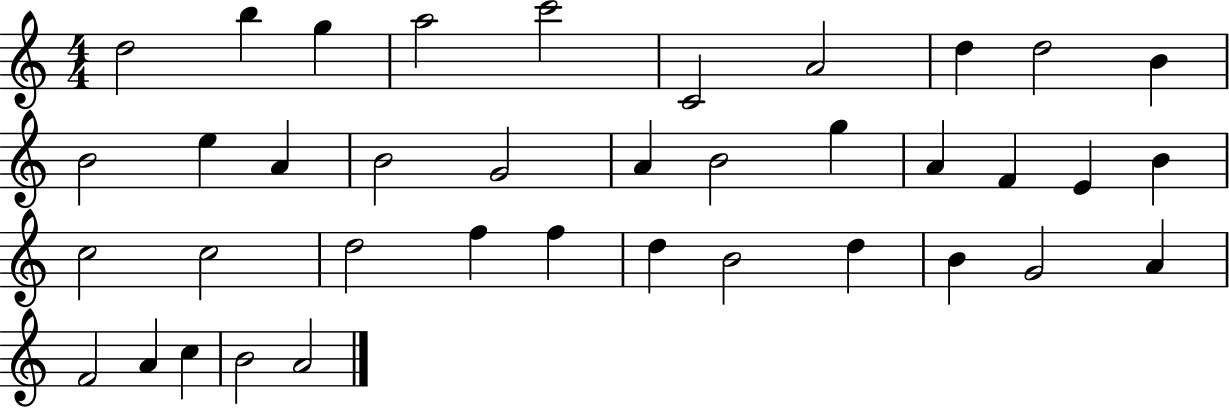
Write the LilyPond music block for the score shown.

{
  \clef treble
  \numericTimeSignature
  \time 4/4
  \key c \major
  d''2 b''4 g''4 | a''2 c'''2 | c'2 a'2 | d''4 d''2 b'4 | \break b'2 e''4 a'4 | b'2 g'2 | a'4 b'2 g''4 | a'4 f'4 e'4 b'4 | \break c''2 c''2 | d''2 f''4 f''4 | d''4 b'2 d''4 | b'4 g'2 a'4 | \break f'2 a'4 c''4 | b'2 a'2 | \bar "|."
}